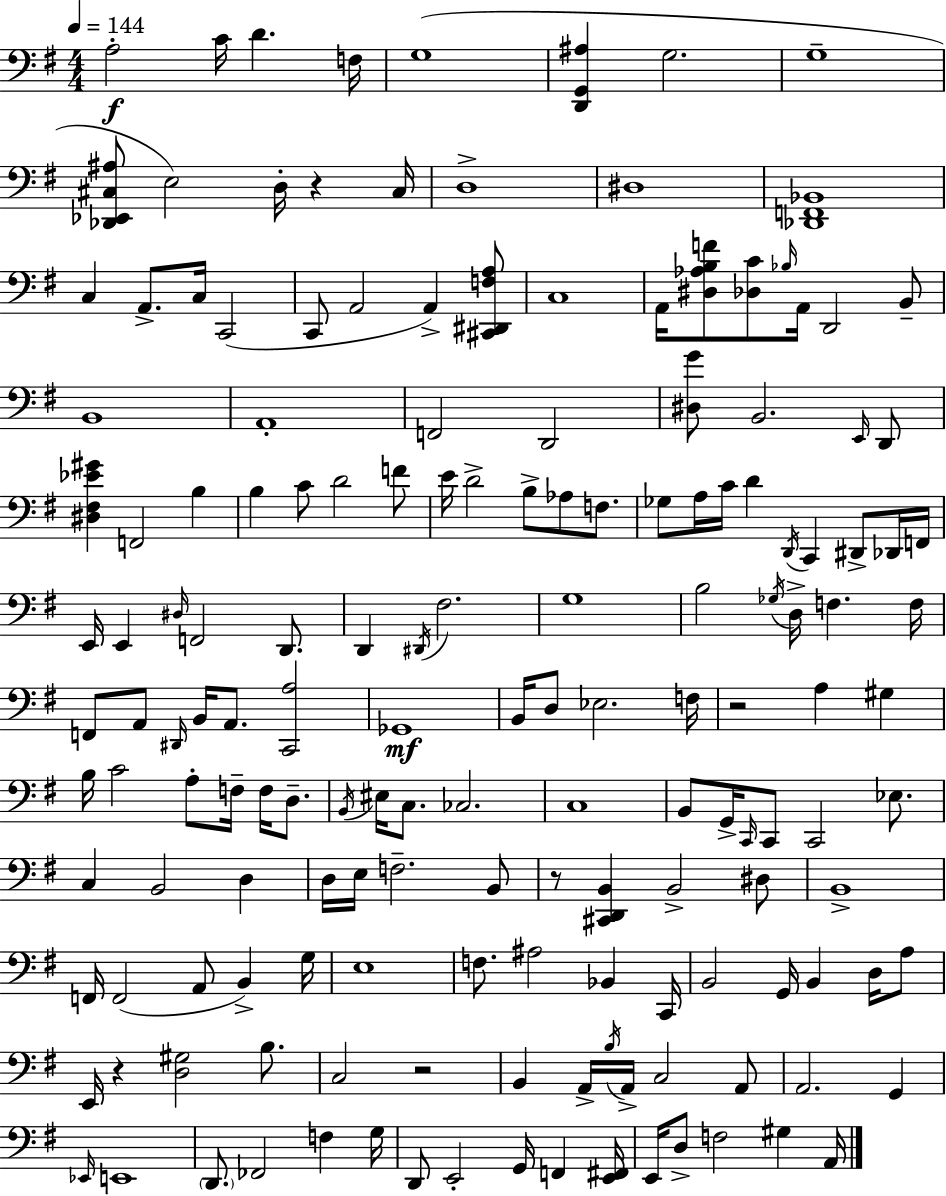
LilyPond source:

{
  \clef bass
  \numericTimeSignature
  \time 4/4
  \key g \major
  \tempo 4 = 144
  a2-.\f c'16 d'4. f16 | g1( | <d, g, ais>4 g2. | g1-- | \break <des, ees, cis ais>8 e2) d16-. r4 cis16 | d1-> | dis1 | <des, f, bes,>1 | \break c4 a,8.-> c16 c,2( | c,8 a,2 a,4->) <cis, dis, f a>8 | c1 | a,16 <dis aes b f'>8 <des c'>8 \grace { bes16 } a,16 d,2 b,8-- | \break b,1 | a,1-. | f,2 d,2 | <dis g'>8 b,2. \grace { e,16 } d,8 | \break <dis fis ees' gis'>4 f,2 b4 | b4 c'8 d'2 f'8 | e'16 d'2-> b8-> aes8 f8. | ges8 a16 c'16 d'4 \acciaccatura { d,16 } c,4 dis,8-> des,16 f,16 | \break e,16 e,4 \grace { dis16 } f,2 d,8. | d,4 \acciaccatura { dis,16 } fis2. | g1 | b2 \acciaccatura { ges16 } d16-> f4. f16 | \break f,8 a,8 \grace { dis,16 } b,16 a,8. <c, a>2 | ges,1\mf | b,16 d8 ees2. f16 | r2 a4 gis4 | \break b16 c'2 a8-. f16-- f16 d8.-- | \acciaccatura { b,16 } eis16 c8. ces2. | c1 | b,8 g,16-> \grace { c,16 } c,8 c,2 ees8. | \break c4 b,2 d4 | d16 e16 f2.-- b,8 | r8 <cis, d, b,>4 b,2-> dis8 | b,1-> | \break f,16 f,2( a,8 b,4->) g16 | e1 | f8. ais2 bes,4 c,16 | b,2 g,16 b,4 d16 a8 | \break e,16 r4 <d gis>2 b8. | c2 r2 | b,4 a,16-> \acciaccatura { b16 } a,16-> c2 a,8 | a,2. g,4 | \break \grace { ees,16 } e,1 | \parenthesize d,8. fes,2 f4 g16 | d,8 e,2-. g,16 f,4 <e, fis,>16 | e,16 d8-> f2 gis4 a,16 | \break \bar "|."
}